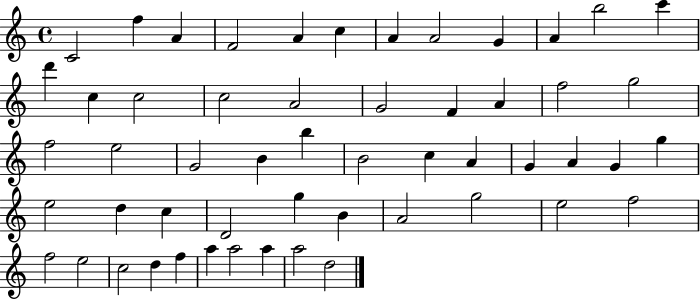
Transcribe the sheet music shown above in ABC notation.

X:1
T:
M:C
L:1/8
K:C
C4 f2 A2 | F4 A2 c2 | A2 A4 G2 | A2 b4 c'2 |
d'2 c2 c4 | c4 A4 | G4 F2 A2 | f4 g4 |
f4 e4 | G4 B2 b2 | B4 c2 A2 | G2 A2 G2 g2 |
e4 d2 c2 | D4 g2 B2 | A4 g4 | e4 f4 |
f4 e4 | c4 d2 f2 | a2 a4 a2 | a4 d4 |]